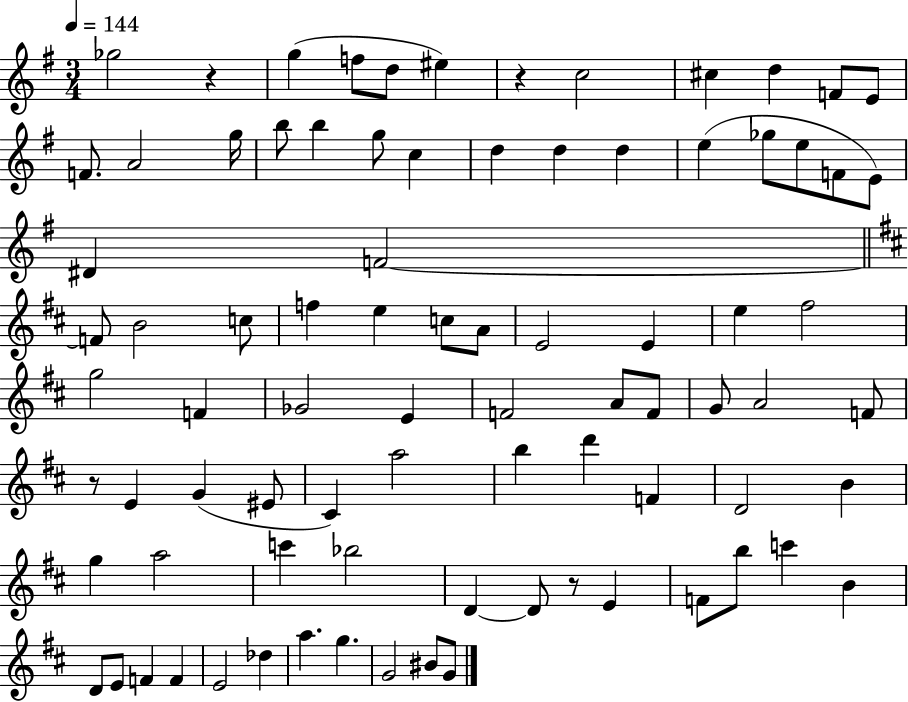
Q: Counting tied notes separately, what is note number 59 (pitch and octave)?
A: G5